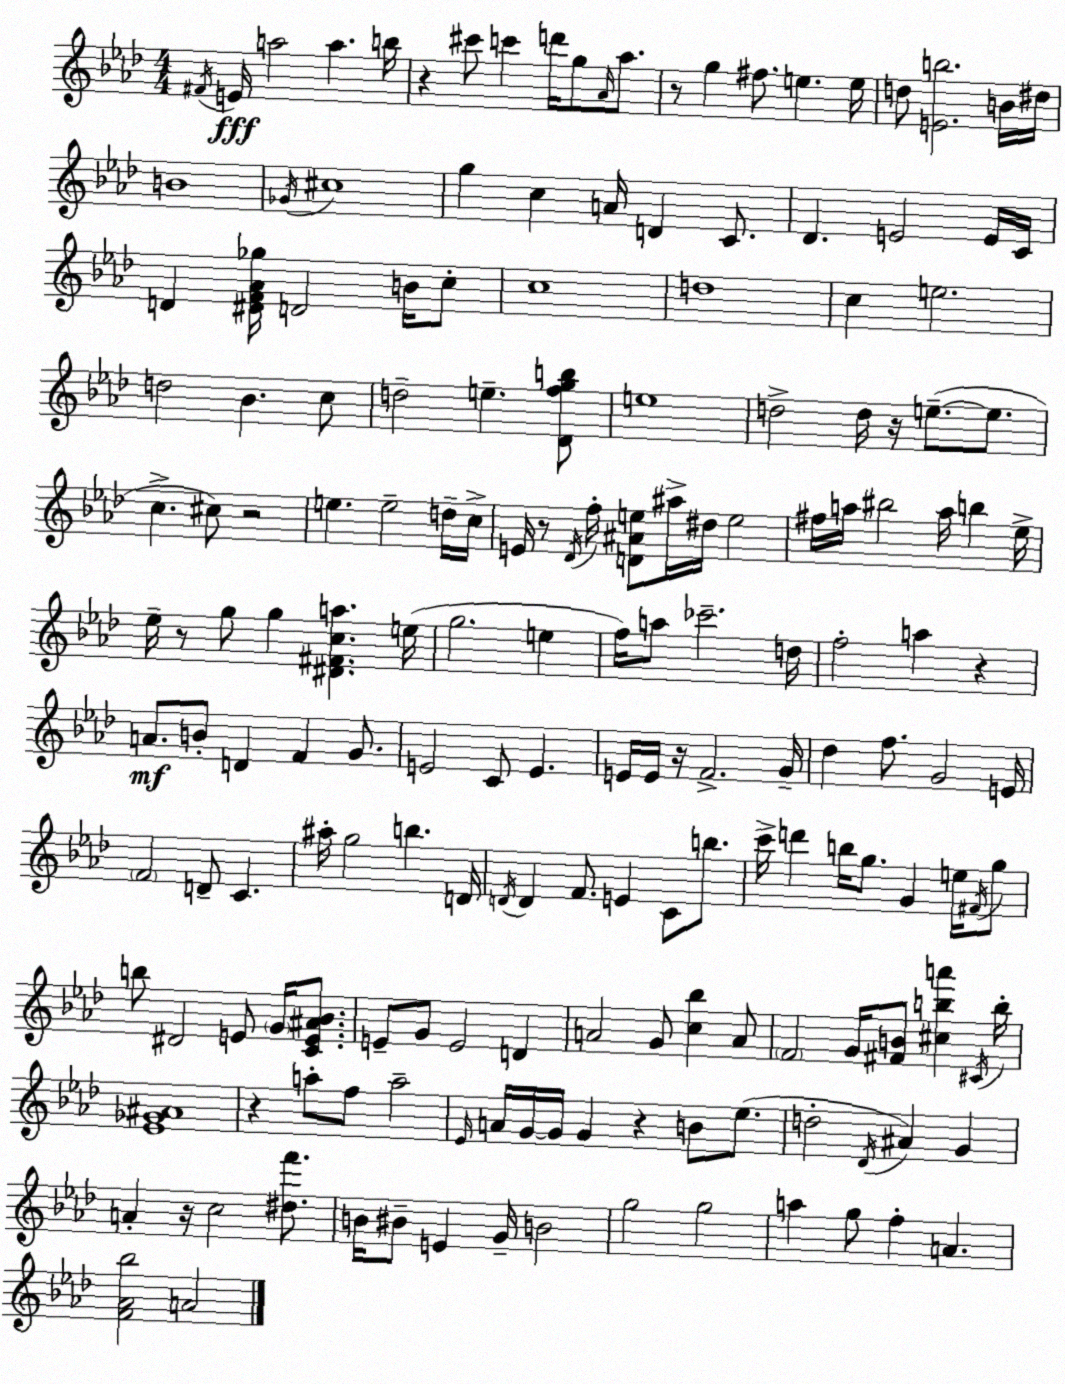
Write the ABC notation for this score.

X:1
T:
M:4/4
L:1/8
K:Ab
{/^F/2} !fff!=E/2 =a4 =a3 =b/2 | z2 ^c' =c'2 =d'/2 g {A/2} a3/2 | z g2 ^f3/2 =e3 =e/2 | =d [=E=b]6 =B/2 ^d/2 |
=B8 | {/_G/2} ^c8 | g2 c2 =A/2 =D2 C3/2 | D3 =E4 =E/2 C/2 |
=D2 [^DFA_g]/2 =D4 =B/2 .c | c8 | =d8 | c2 =e6 |
=d4 B3 c | !tenuto!=d4 !tenuto!=e3 [_Dfg=b] | =e8 | !accent!=d4 =d/2 z/2 (!tenuto!=e3/2- =e3/2 |
!accent!c3 ^c) z4 | =e3 !tenuto!=e4 !tenuto!=d/2 !accent!c/2 | =E/2 z {/D/2} .f/2 [=D^A=e] !accent!^a/2 ^d/2 =e4 | ^f/2 =a/2 ^b4 =a/2 =b2 !accent!e/2 |
!tenuto!e/2 z g g2 [^D^Fc=a]3 (=e/2 | g6 =e2 | f/2) =a !tenuto!_c'6 =d/2 | .f4 =a2 z2 |
!mf!=A3/2 .=B =D2 F2 G3/2 | =E4 C =E3 | =E/2 =E/2 z/2 !accent!F6 !tenuto!G/2 | d2 f3/2 G4 =E/2 |
F4 !tenuto!=D C3 | .^a/2 g4 =b3 =D/2 | {/=D/2} =D2 F3/2 =E2 C =b3/2 | !accent!c'/2 =d'2 =b/2 g3/2 G2 =e/2 {/^F/2} g |
=b ^D4 =E G/2 [C=E^A_B]3/2 | !tenuto!=E G =E4 =D2 | =A4 G [cb]2 =A | F4 G/2 [^F=B] [^c=b=a']2 {/^C/2} .=b/2 |
[E_G^A]8 | z2 .=a f !tenuto!=a4 | {E/2} =A/2 G/2- G/2 G2 z2 =B (e3/2 | .=d4 {/_D/2} ^A2) G2 |
.=A2 z/2 c4 [^df']3/2 | =B/2 !tenuto!^B =E2 !tenuto!G/2 =B4 | g4 g4 | =a2 g .f2 =A3 |
[FAb]4 =A4 |]